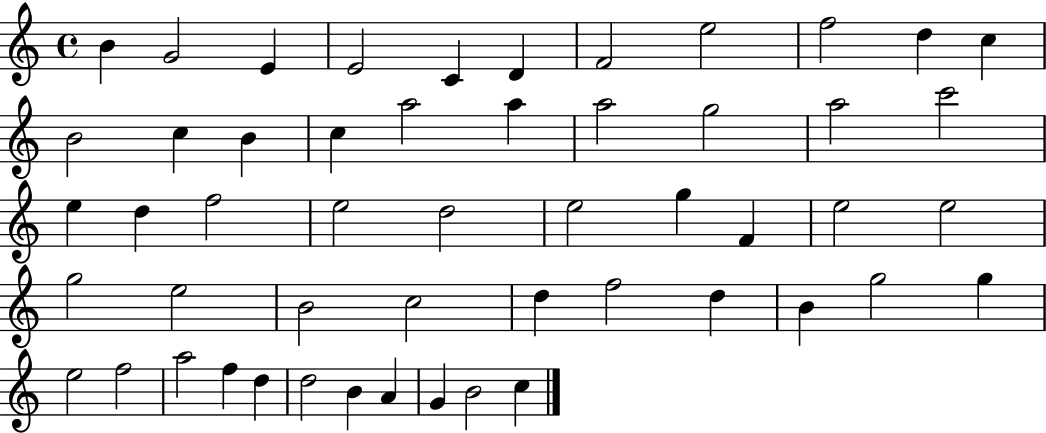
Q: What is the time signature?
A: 4/4